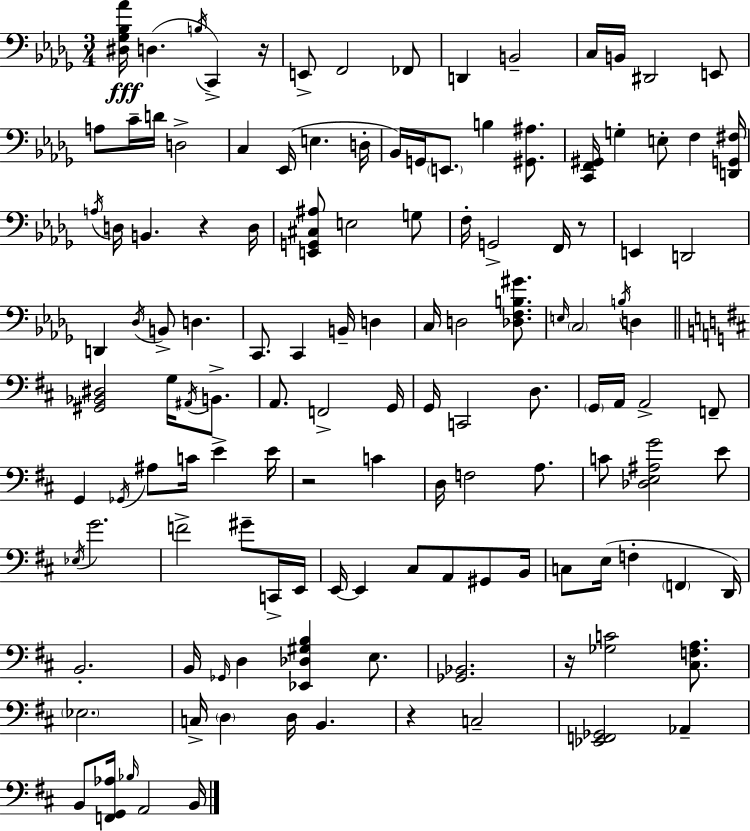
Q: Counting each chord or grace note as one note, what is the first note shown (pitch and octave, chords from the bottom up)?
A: [D#3,Gb3,Bb3,Ab4]